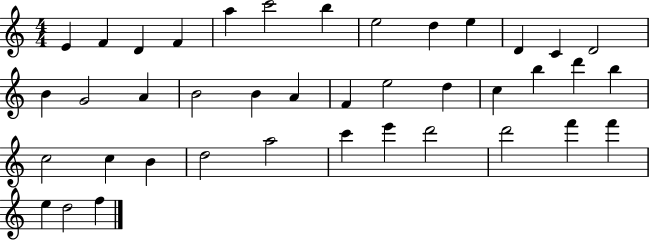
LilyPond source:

{
  \clef treble
  \numericTimeSignature
  \time 4/4
  \key c \major
  e'4 f'4 d'4 f'4 | a''4 c'''2 b''4 | e''2 d''4 e''4 | d'4 c'4 d'2 | \break b'4 g'2 a'4 | b'2 b'4 a'4 | f'4 e''2 d''4 | c''4 b''4 d'''4 b''4 | \break c''2 c''4 b'4 | d''2 a''2 | c'''4 e'''4 d'''2 | d'''2 f'''4 f'''4 | \break e''4 d''2 f''4 | \bar "|."
}